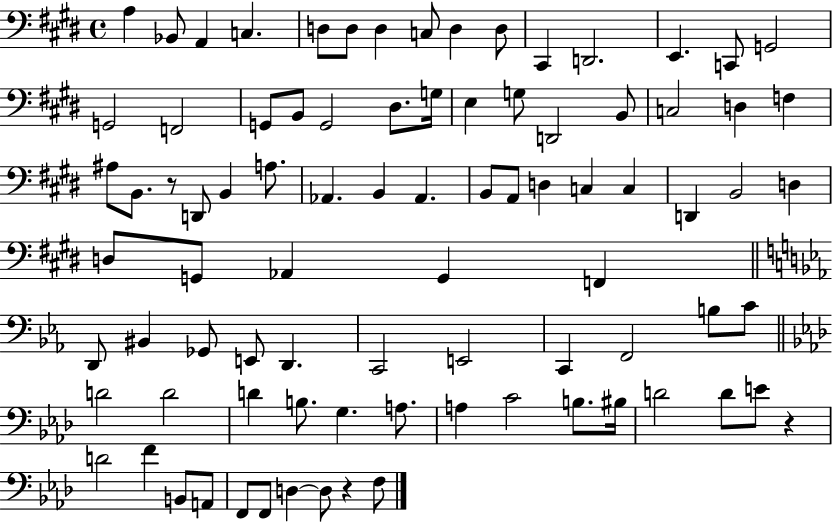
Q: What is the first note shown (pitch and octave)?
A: A3